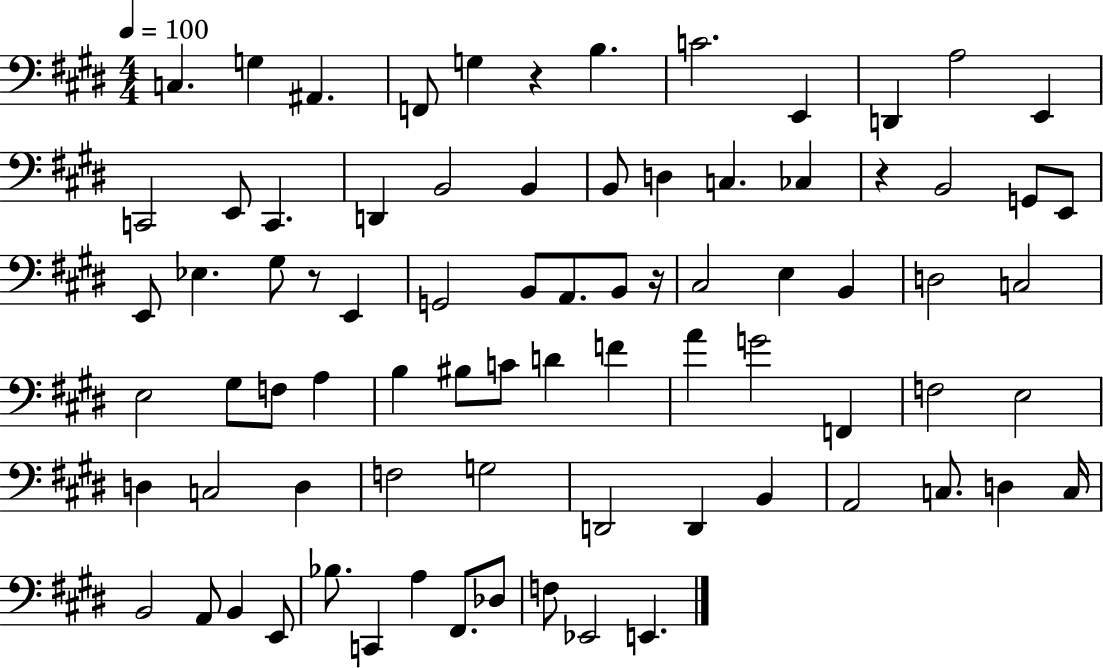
X:1
T:
M:4/4
L:1/8
Q:1/4=100
K:E clef=bass
=C,3 =G,2 ^A,,3 | =F,, =G,2 z2 B,3 | =C6 E,,2 | =D,,2 A,4 E,,2 |
=C,,4 E,, =C,,3 | =D,,2 B,,4 B,,2 | B,, =D,2 =C,3 _C,2 | z2 B,,4 =G,, E,, |
E,, _E,3 G, z =E,,2 | =G,,4 B,, A,,3/2 B,, z/2 | C,4 E,2 B,,2 | =D,4 =C,4 |
E,4 G, =F, A,2 | B,2 ^B, =C =D2 =F2 | A2 =G4 =F,,2 | =F,4 E,4 |
=D,2 =C,4 =D,2 | =F,4 =G,4 | =D,,4 =D,,2 B,,2 | A,,4 =C,3/2 =D,2 =C,/2 |
B,,4 A,, B,,2 E,, | _B,3/2 =C,,2 A,2 F,,3/2 _D, | =F, _E,,4 =E,,3 |]